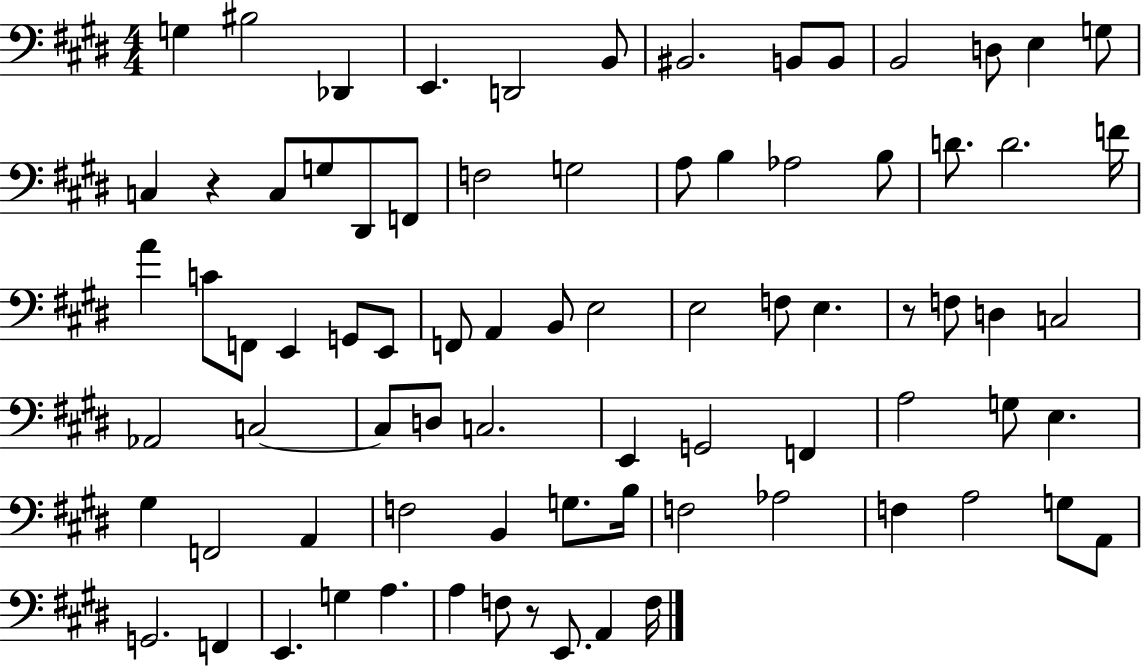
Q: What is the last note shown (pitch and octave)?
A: F3